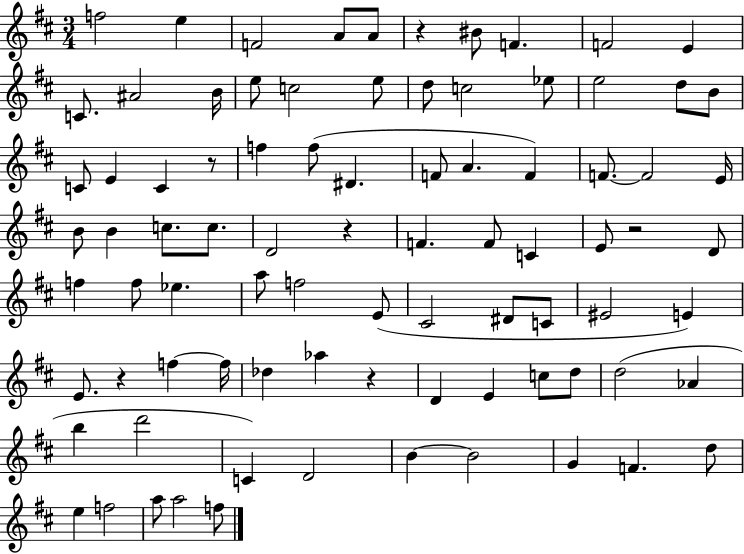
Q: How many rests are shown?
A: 6